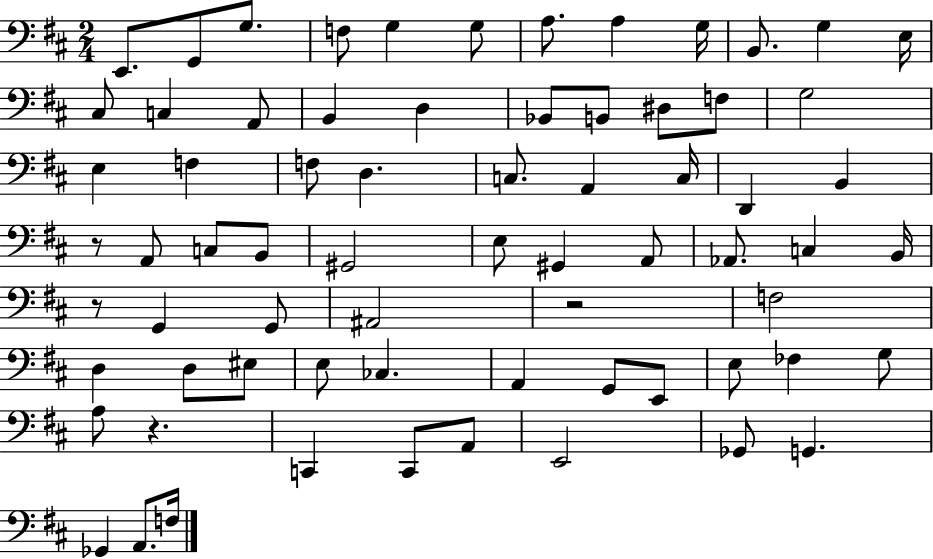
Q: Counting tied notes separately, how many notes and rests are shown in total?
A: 70